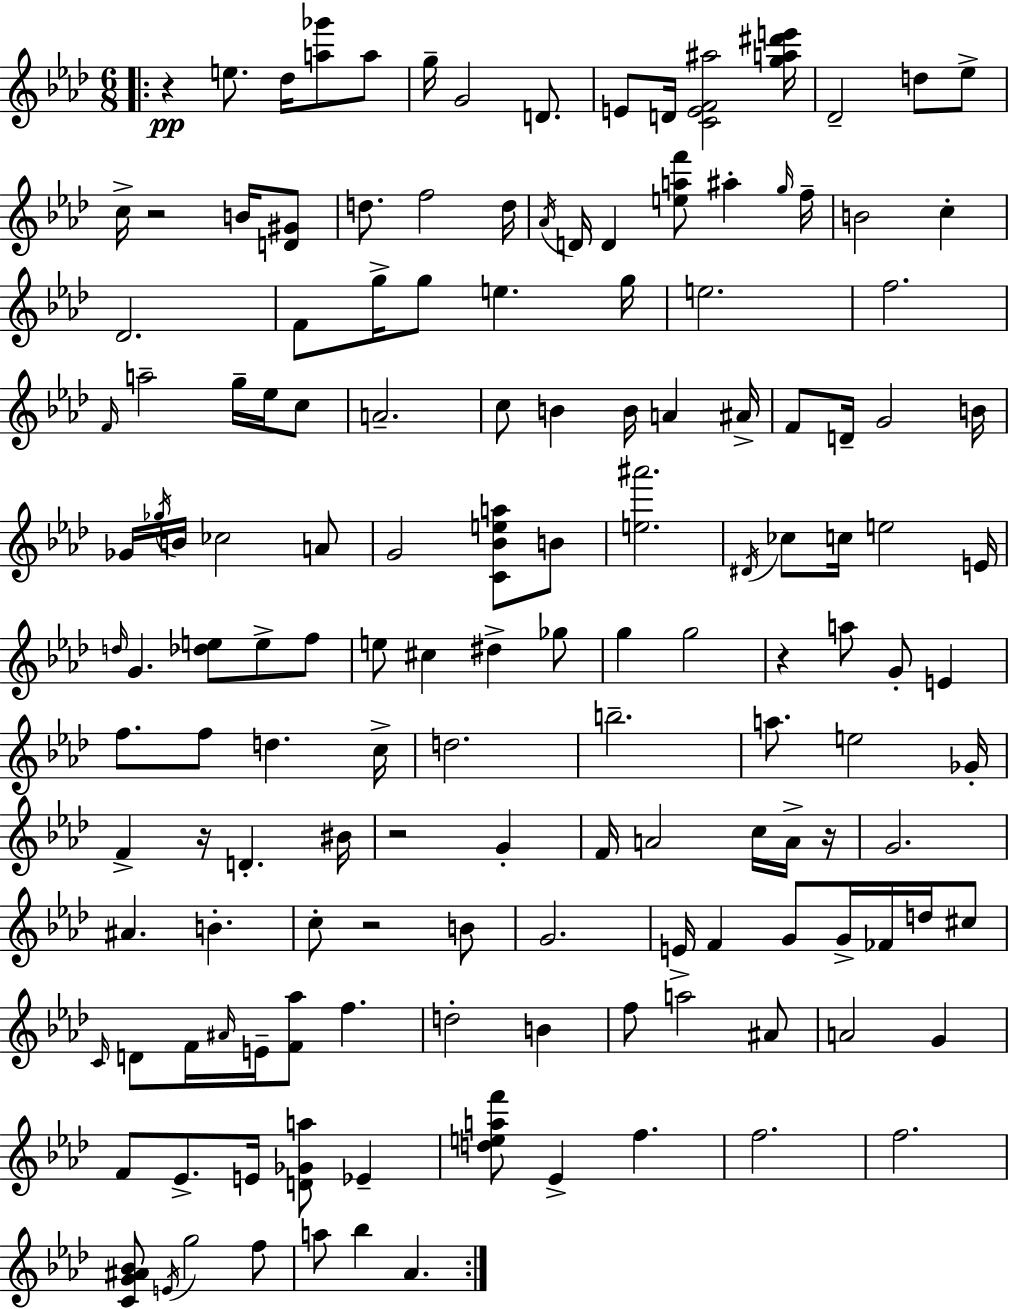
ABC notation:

X:1
T:
M:6/8
L:1/8
K:Ab
|: !pp!z2 =e3/2 d/2 [=a_g'] =a | !tenuto!g/2 G4 =D3/2 | =E =D/2 [C=EF^a]4 [g=a^d'=e']/2 | !tenuto!D4 =d !accent!e |
!accent!c/2 z4 =B/2 [=D^G] | =d3/2 f4 =d/2 | {/A/2} =D/2 =D2 [=e=af'] .^a2 {g/2} !tenuto!f/2 | =B4 .c2 |
D6 | F !accent!g/2 g =e3 g/2 | =e6 | f6 |
{F/2} !tenuto!=a4 !tenuto!g/2 e/2 c | !tenuto!=A6 | c =B2 =B/2 =A2 !accent!^A/2 | F !tenuto!=D/2 G4 =B/2 |
_G/2 {/_g/2} =B/2 _c4 =A | G4 [CB=e=a] =B | [=e^a']6 | {/^D/2} _c =c/2 =e4 =E/2 |
{=d/2} G3 [_d=e] !accent!=e f | =e ^c2 !accent!^d2 _g | g2 g4 | z2 =a .G =E2 |
f3/2 f =d3 !accent!c/2 | =d6 | !tenuto!=b6 | =a3/2 =e4 ._G/2 |
!accent!F2 z/2 .=D3 ^B/2 | z4 .G2 | F/2 =A4 c/2 !accent!=A/2 z/2 | G6 |
^A3 .=B3 | .c z4 =B | G6 | !accent!=E/2 F2 G !accent!G/2 _F/2 =d/2 ^c |
{C/2} =D F/2 {^A/2} !tenuto!=E/2 [F_a] f3 | .=d4 =B2 | f =a4 ^A | =A4 G2 |
F !accent!E3/2 =E/2 [=D_G=a] !tenuto!_E2 | [=d=e=af'] !accent!_E2 f3 | f6 | f6 |
[CG^AB] {/=E/2} g4 f | =a b2 _A3 :|